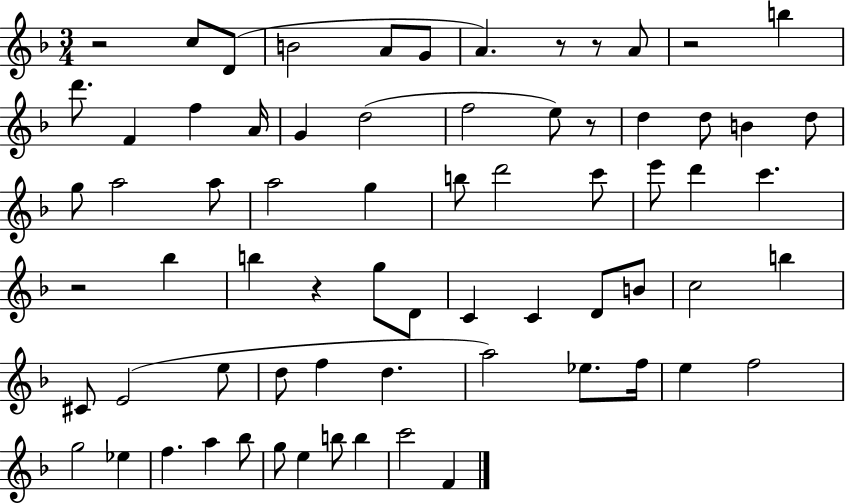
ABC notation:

X:1
T:
M:3/4
L:1/8
K:F
z4 c (D | =B4 A G | A3) z z A | z4 =b2 |
d'3/2 F2 f2 A/2 | G2 (d4 | f4 e) z | d2 d =B2 d |
g a4 a | a4 g2 | =b d'4 c' | e' d'2 c'3 |
z4 b2 | =b2 z2 g D | C2 C2 D =B | c4 =b2 |
^C (E4 e | d f2 d3 | a4) _e3/2 f/2 | e2 f4 |
g4 _e2 | f3 a2 b | g e2 =b =b2 | c'4 F2 |]